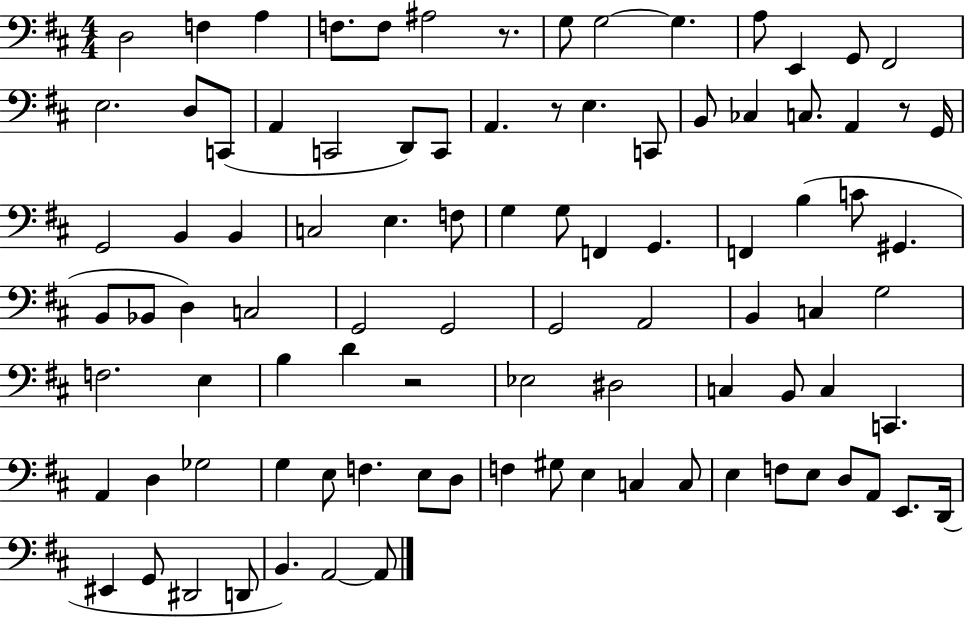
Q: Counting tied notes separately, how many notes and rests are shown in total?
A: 94